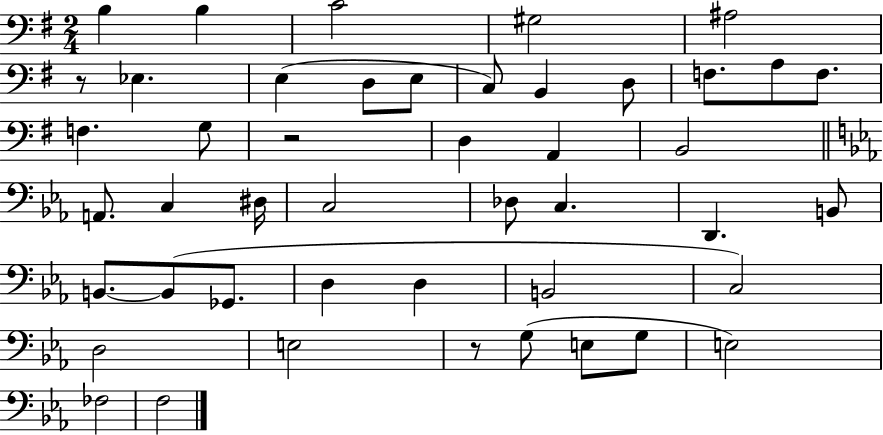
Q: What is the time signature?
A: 2/4